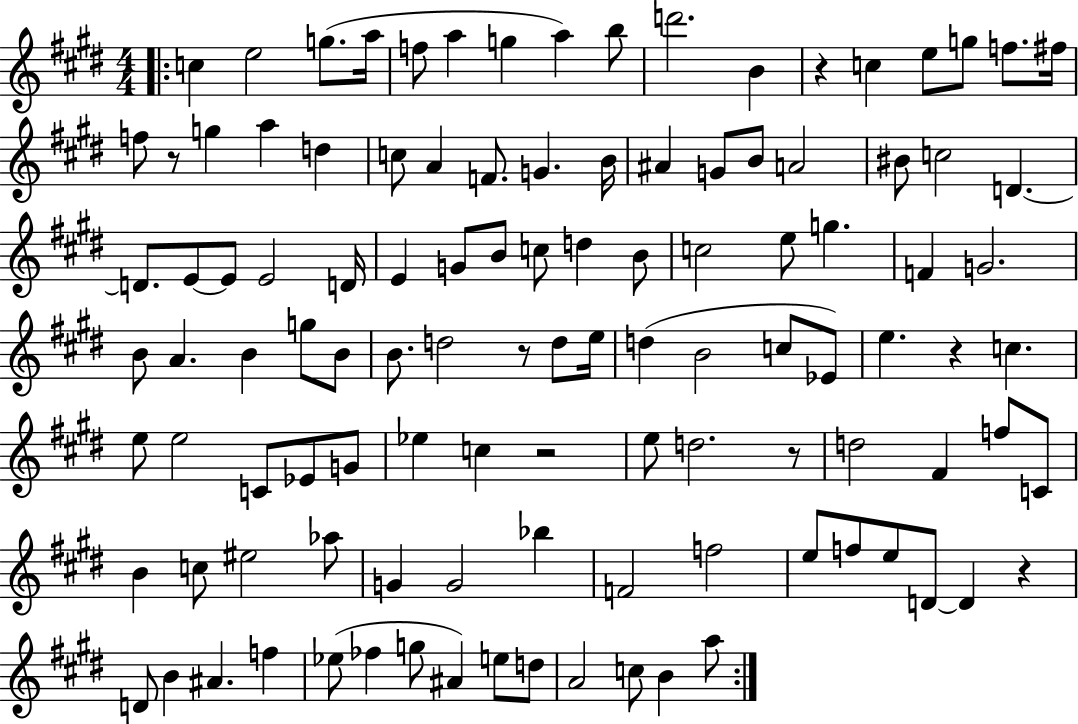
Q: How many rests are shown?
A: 7